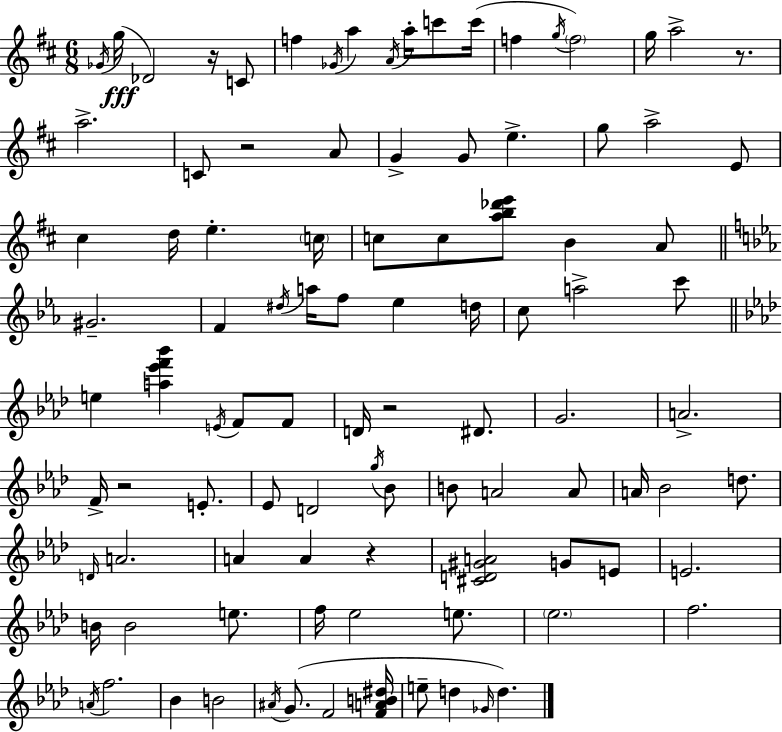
X:1
T:
M:6/8
L:1/8
K:D
{/_G/2} (!fff!=g/2 _D4) z/2 =C | =f2 {/_G/2} a2 {/A/2} .a/2 =c' (=c'/2 | =f2 {/g/2} =f4) | g/2 !accent!a4 z3/2 |
!accent!a6 | =C z4 A | !accent!G2 G !accent!e3 | g !accent!a4 E |
c2 d/2 .e3 =c/2 | =c =c [ab_d'e'] B2 A ||
K:Eb
!tenuto!^G6 | F2 {/^d/2} =a/2 f e2 =d/2 | c !accent!=a4 c' ||
K:Ab
=e2 [=a_e'f'b']2 {/=E/2} F F | =D/2 z4 ^D3/2 | G6 | !accent!=A6 |
!accent!F/2 z4 .=E3/2 | E =D4 {/g/2} B | =B =A4 =A | =A/2 B4 =d3/2 |
{=D/2} =A6 | =A2 =A2 z2 | [^C=D^G=A]4 =G =E | =E6 |
=B/2 =B4 =e3/2 | f/2 e4 =e3/2 | e6 | f6 |
{/=A/2} f6 | B2 =B4 | {/^A/2} (G3/2 F4 [F=A=B^d]/2 | !tenuto!=e =d2 {_G/2} =d3) |]